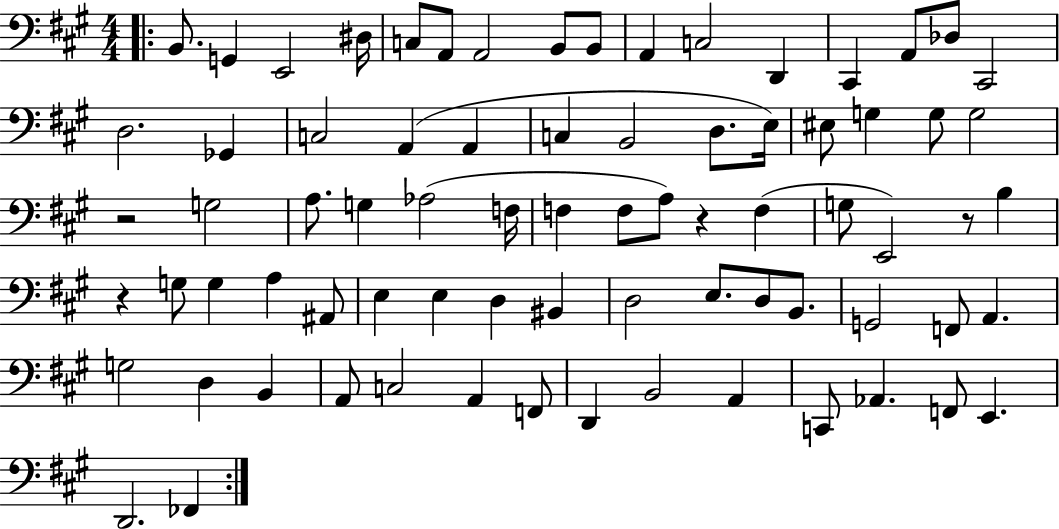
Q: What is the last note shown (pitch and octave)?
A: Fb2